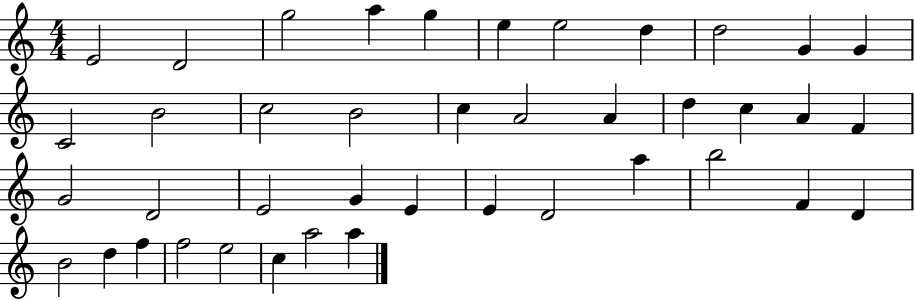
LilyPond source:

{
  \clef treble
  \numericTimeSignature
  \time 4/4
  \key c \major
  e'2 d'2 | g''2 a''4 g''4 | e''4 e''2 d''4 | d''2 g'4 g'4 | \break c'2 b'2 | c''2 b'2 | c''4 a'2 a'4 | d''4 c''4 a'4 f'4 | \break g'2 d'2 | e'2 g'4 e'4 | e'4 d'2 a''4 | b''2 f'4 d'4 | \break b'2 d''4 f''4 | f''2 e''2 | c''4 a''2 a''4 | \bar "|."
}